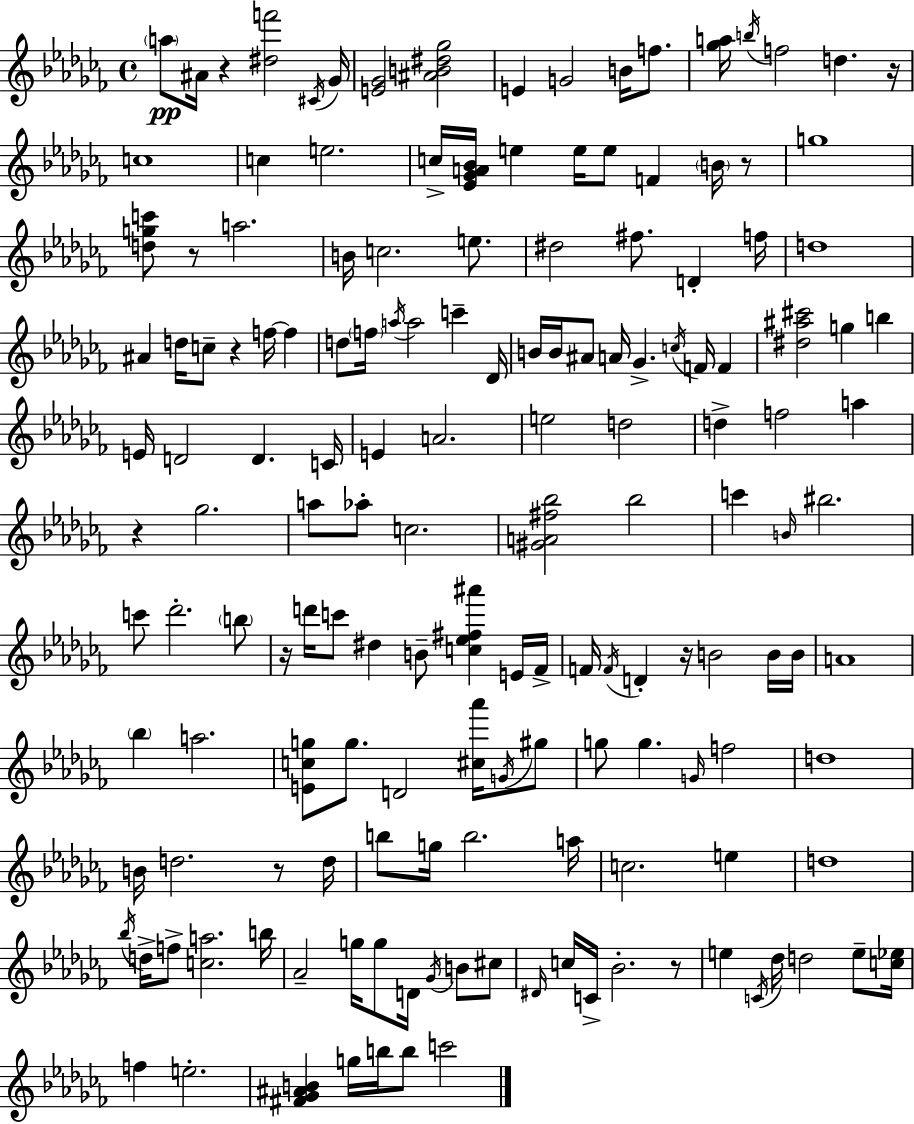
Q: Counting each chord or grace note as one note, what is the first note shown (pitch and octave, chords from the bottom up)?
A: A5